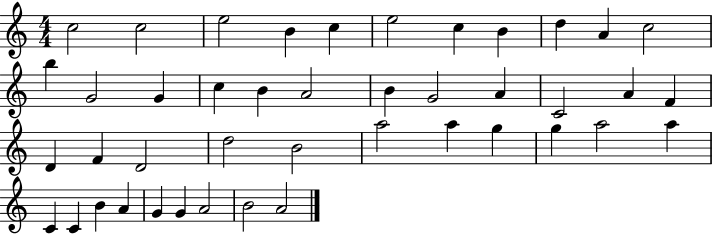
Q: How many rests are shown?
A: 0